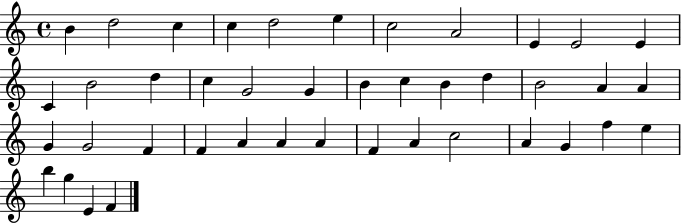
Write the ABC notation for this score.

X:1
T:
M:C
L:1/8
K:C
B2 d4 c2 | c2 d4 e2 | c4 A4 | E2 E4 E2 |
C2 B4 d2 | c2 G4 G2 | B2 c2 B2 d2 | B4 A2 A2 |
G2 G4 F2 | F2 A2 A2 A2 | F2 A2 c4 | A2 G2 f2 e2 |
b2 g2 E2 F2 |]